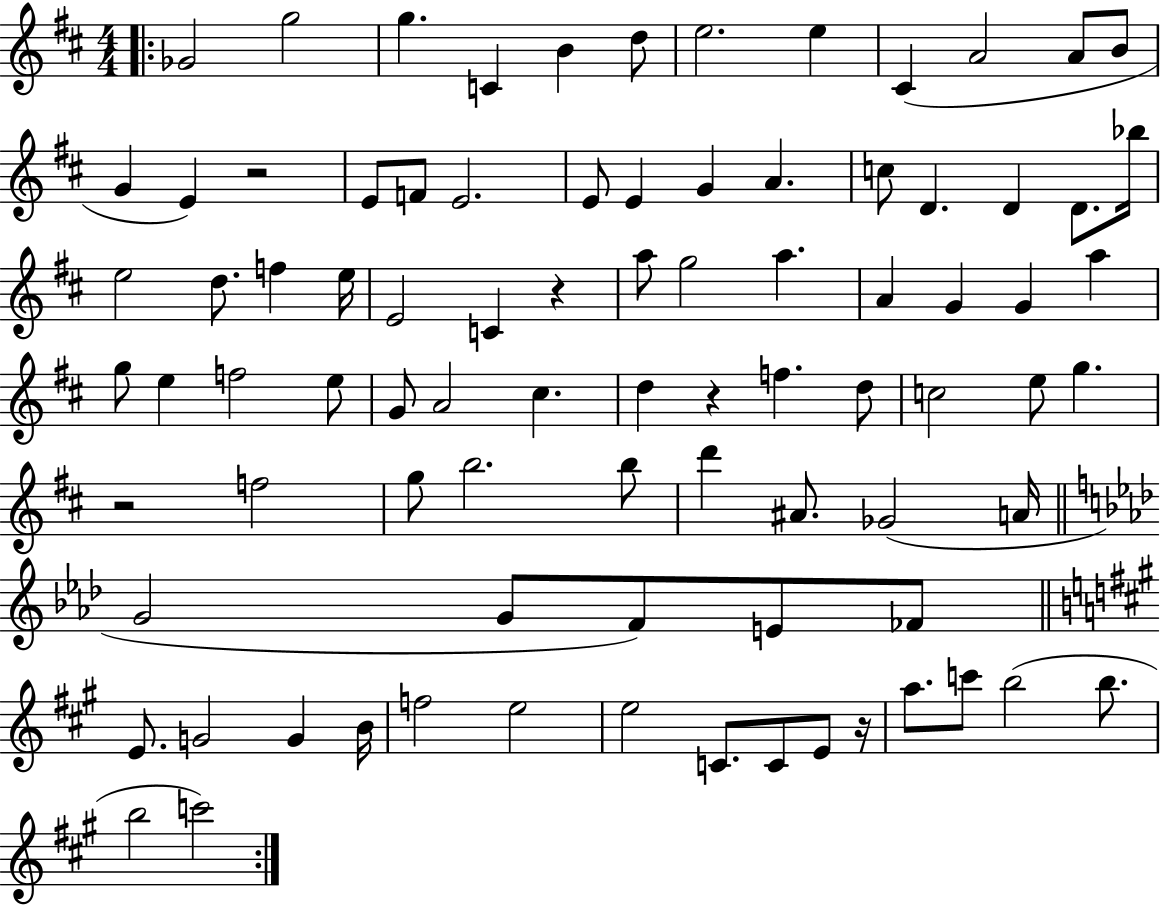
{
  \clef treble
  \numericTimeSignature
  \time 4/4
  \key d \major
  \repeat volta 2 { \bar ".|:" ges'2 g''2 | g''4. c'4 b'4 d''8 | e''2. e''4 | cis'4( a'2 a'8 b'8 | \break g'4 e'4) r2 | e'8 f'8 e'2. | e'8 e'4 g'4 a'4. | c''8 d'4. d'4 d'8. bes''16 | \break e''2 d''8. f''4 e''16 | e'2 c'4 r4 | a''8 g''2 a''4. | a'4 g'4 g'4 a''4 | \break g''8 e''4 f''2 e''8 | g'8 a'2 cis''4. | d''4 r4 f''4. d''8 | c''2 e''8 g''4. | \break r2 f''2 | g''8 b''2. b''8 | d'''4 ais'8. ges'2( a'16 | \bar "||" \break \key aes \major g'2 g'8 f'8) e'8 fes'8 | \bar "||" \break \key a \major e'8. g'2 g'4 b'16 | f''2 e''2 | e''2 c'8. c'8 e'8 r16 | a''8. c'''8 b''2( b''8. | \break b''2 c'''2) | }
}